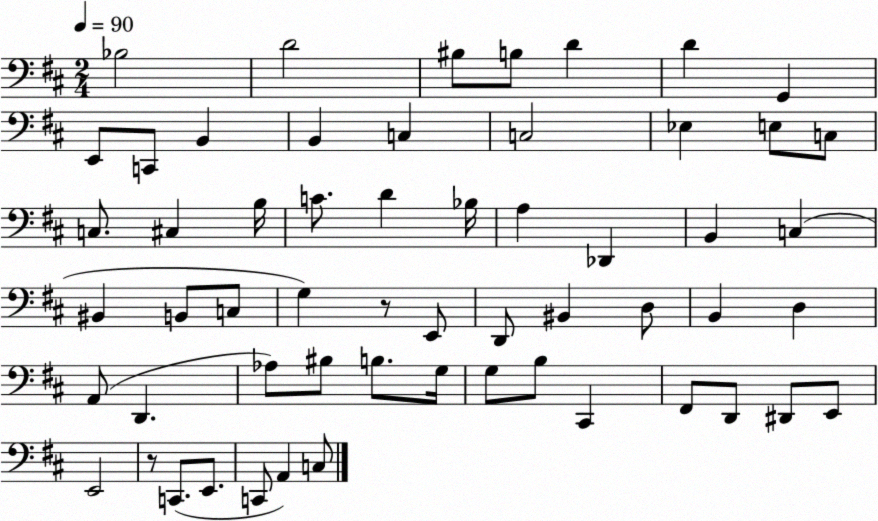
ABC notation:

X:1
T:
M:2/4
L:1/8
Q:1/4=90
K:D clef=bass
_B,4 | D4 | ^B, =B, D2 | D2 G,,2 |
E,, =C,, B,,2 | B,,2 =C,2 | =C,4 | _E,2 =E, =C, |
=C,3/2 ^C,2 B,/2 | =C3/2 D2 _B,/2 | A,2 _D,,2 | B,,2 (=C,2 |
^B,,2 =B,, =C, | G,2) z E,, | D,, ^B,,2 D, | B,,2 D,2 |
(A,, D,,3 | _A,) ^B, =B,3/2 G,/2 | G, B, C,,2 | F,, D,, ^D,, E,, |
E,,4 | z (=C,,3/2 E,,3/2 | =C,, A,,2) =C, |]